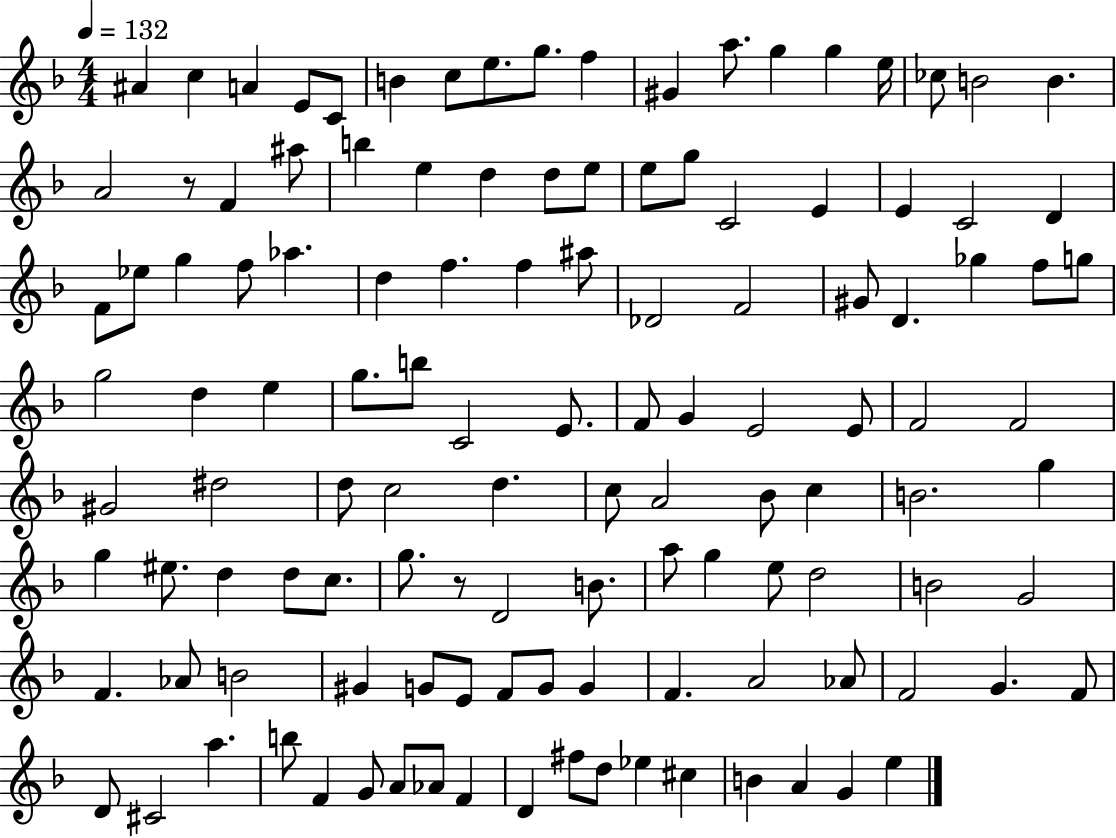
{
  \clef treble
  \numericTimeSignature
  \time 4/4
  \key f \major
  \tempo 4 = 132
  ais'4 c''4 a'4 e'8 c'8 | b'4 c''8 e''8. g''8. f''4 | gis'4 a''8. g''4 g''4 e''16 | ces''8 b'2 b'4. | \break a'2 r8 f'4 ais''8 | b''4 e''4 d''4 d''8 e''8 | e''8 g''8 c'2 e'4 | e'4 c'2 d'4 | \break f'8 ees''8 g''4 f''8 aes''4. | d''4 f''4. f''4 ais''8 | des'2 f'2 | gis'8 d'4. ges''4 f''8 g''8 | \break g''2 d''4 e''4 | g''8. b''8 c'2 e'8. | f'8 g'4 e'2 e'8 | f'2 f'2 | \break gis'2 dis''2 | d''8 c''2 d''4. | c''8 a'2 bes'8 c''4 | b'2. g''4 | \break g''4 eis''8. d''4 d''8 c''8. | g''8. r8 d'2 b'8. | a''8 g''4 e''8 d''2 | b'2 g'2 | \break f'4. aes'8 b'2 | gis'4 g'8 e'8 f'8 g'8 g'4 | f'4. a'2 aes'8 | f'2 g'4. f'8 | \break d'8 cis'2 a''4. | b''8 f'4 g'8 a'8 aes'8 f'4 | d'4 fis''8 d''8 ees''4 cis''4 | b'4 a'4 g'4 e''4 | \break \bar "|."
}